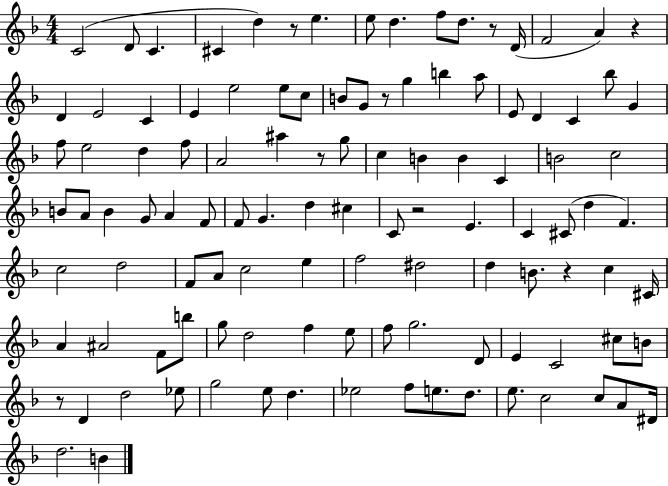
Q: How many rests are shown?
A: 8